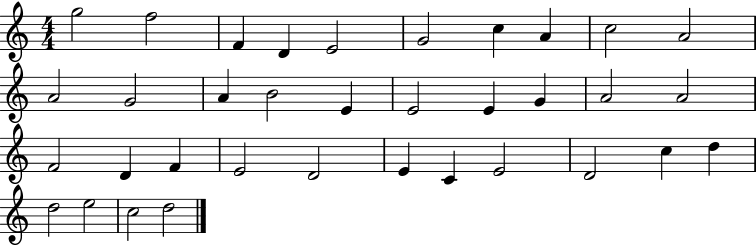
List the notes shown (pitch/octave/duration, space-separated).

G5/h F5/h F4/q D4/q E4/h G4/h C5/q A4/q C5/h A4/h A4/h G4/h A4/q B4/h E4/q E4/h E4/q G4/q A4/h A4/h F4/h D4/q F4/q E4/h D4/h E4/q C4/q E4/h D4/h C5/q D5/q D5/h E5/h C5/h D5/h